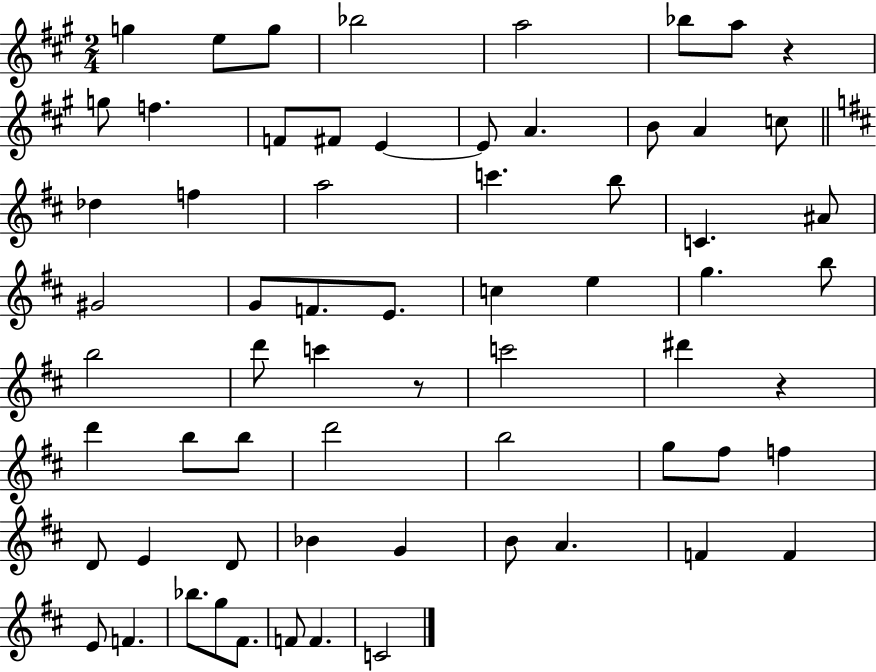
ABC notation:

X:1
T:
M:2/4
L:1/8
K:A
=g2 e =g | _b4 | a4 | _b a z2 |
=g =f3 | =F ^F E2- | E A3 | B A2 =c ||
K:Bm
_d2 =f2 | a4 | =c'3 b | =C3 ^A |
^G4 | G =F3/2 E3/2 | =c2 e2 | g3 b |
b4 | d' =c'2 z | =c'4 | ^d'2 z2 |
d'2 b b | d'4 | b4 | g f =f2 |
D E2 D | _B2 G2 | B A3 | =F2 =F2 |
E =F3 | _b3/2 g F3/2 | =F =F3 | =C4 |]